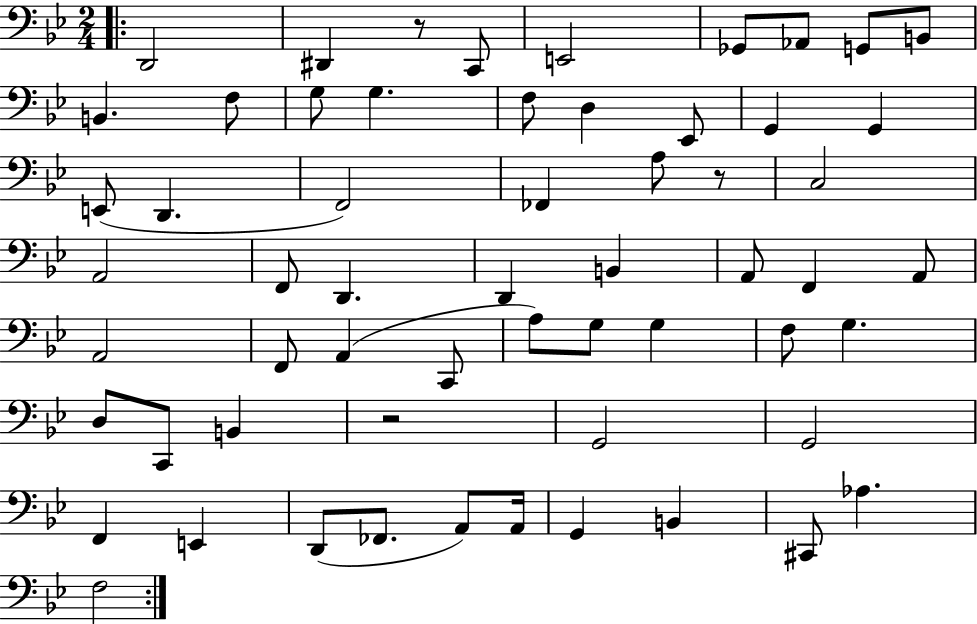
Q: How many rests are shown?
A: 3